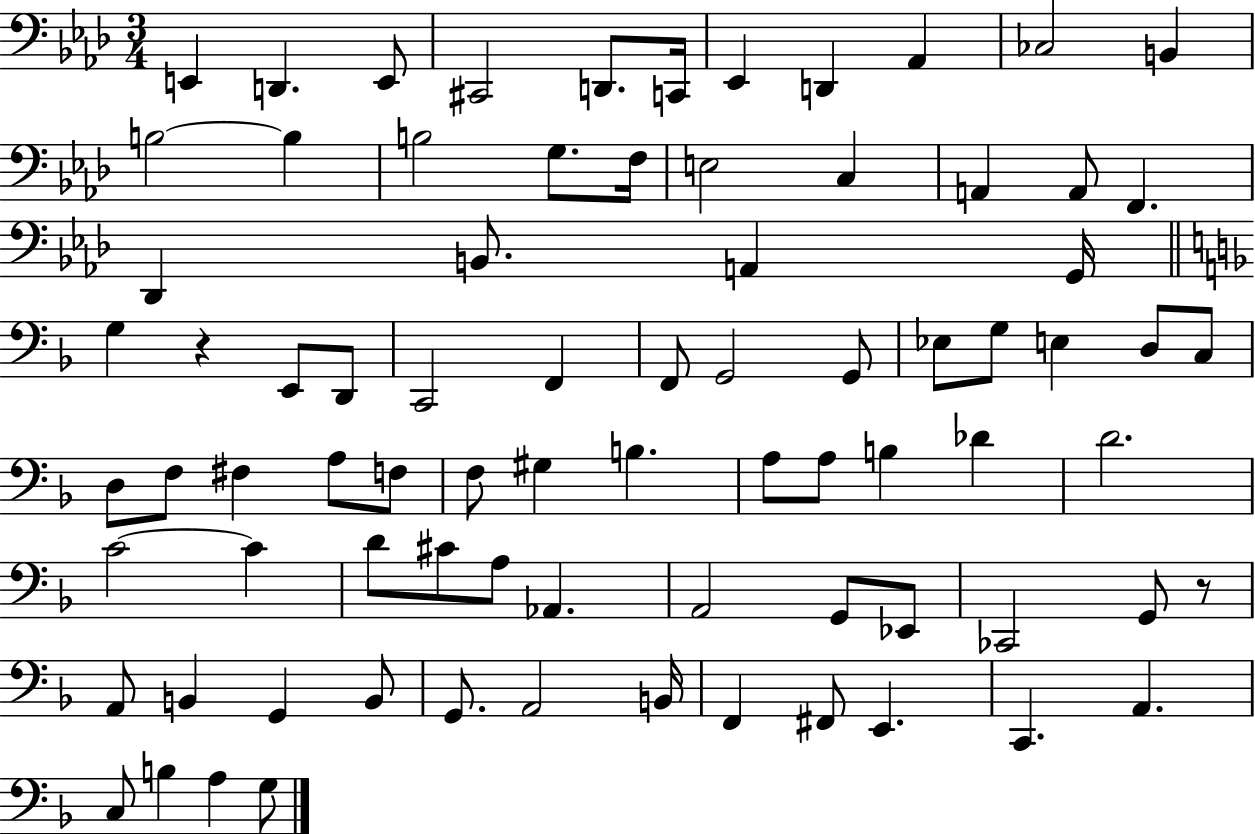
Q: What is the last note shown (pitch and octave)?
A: G3